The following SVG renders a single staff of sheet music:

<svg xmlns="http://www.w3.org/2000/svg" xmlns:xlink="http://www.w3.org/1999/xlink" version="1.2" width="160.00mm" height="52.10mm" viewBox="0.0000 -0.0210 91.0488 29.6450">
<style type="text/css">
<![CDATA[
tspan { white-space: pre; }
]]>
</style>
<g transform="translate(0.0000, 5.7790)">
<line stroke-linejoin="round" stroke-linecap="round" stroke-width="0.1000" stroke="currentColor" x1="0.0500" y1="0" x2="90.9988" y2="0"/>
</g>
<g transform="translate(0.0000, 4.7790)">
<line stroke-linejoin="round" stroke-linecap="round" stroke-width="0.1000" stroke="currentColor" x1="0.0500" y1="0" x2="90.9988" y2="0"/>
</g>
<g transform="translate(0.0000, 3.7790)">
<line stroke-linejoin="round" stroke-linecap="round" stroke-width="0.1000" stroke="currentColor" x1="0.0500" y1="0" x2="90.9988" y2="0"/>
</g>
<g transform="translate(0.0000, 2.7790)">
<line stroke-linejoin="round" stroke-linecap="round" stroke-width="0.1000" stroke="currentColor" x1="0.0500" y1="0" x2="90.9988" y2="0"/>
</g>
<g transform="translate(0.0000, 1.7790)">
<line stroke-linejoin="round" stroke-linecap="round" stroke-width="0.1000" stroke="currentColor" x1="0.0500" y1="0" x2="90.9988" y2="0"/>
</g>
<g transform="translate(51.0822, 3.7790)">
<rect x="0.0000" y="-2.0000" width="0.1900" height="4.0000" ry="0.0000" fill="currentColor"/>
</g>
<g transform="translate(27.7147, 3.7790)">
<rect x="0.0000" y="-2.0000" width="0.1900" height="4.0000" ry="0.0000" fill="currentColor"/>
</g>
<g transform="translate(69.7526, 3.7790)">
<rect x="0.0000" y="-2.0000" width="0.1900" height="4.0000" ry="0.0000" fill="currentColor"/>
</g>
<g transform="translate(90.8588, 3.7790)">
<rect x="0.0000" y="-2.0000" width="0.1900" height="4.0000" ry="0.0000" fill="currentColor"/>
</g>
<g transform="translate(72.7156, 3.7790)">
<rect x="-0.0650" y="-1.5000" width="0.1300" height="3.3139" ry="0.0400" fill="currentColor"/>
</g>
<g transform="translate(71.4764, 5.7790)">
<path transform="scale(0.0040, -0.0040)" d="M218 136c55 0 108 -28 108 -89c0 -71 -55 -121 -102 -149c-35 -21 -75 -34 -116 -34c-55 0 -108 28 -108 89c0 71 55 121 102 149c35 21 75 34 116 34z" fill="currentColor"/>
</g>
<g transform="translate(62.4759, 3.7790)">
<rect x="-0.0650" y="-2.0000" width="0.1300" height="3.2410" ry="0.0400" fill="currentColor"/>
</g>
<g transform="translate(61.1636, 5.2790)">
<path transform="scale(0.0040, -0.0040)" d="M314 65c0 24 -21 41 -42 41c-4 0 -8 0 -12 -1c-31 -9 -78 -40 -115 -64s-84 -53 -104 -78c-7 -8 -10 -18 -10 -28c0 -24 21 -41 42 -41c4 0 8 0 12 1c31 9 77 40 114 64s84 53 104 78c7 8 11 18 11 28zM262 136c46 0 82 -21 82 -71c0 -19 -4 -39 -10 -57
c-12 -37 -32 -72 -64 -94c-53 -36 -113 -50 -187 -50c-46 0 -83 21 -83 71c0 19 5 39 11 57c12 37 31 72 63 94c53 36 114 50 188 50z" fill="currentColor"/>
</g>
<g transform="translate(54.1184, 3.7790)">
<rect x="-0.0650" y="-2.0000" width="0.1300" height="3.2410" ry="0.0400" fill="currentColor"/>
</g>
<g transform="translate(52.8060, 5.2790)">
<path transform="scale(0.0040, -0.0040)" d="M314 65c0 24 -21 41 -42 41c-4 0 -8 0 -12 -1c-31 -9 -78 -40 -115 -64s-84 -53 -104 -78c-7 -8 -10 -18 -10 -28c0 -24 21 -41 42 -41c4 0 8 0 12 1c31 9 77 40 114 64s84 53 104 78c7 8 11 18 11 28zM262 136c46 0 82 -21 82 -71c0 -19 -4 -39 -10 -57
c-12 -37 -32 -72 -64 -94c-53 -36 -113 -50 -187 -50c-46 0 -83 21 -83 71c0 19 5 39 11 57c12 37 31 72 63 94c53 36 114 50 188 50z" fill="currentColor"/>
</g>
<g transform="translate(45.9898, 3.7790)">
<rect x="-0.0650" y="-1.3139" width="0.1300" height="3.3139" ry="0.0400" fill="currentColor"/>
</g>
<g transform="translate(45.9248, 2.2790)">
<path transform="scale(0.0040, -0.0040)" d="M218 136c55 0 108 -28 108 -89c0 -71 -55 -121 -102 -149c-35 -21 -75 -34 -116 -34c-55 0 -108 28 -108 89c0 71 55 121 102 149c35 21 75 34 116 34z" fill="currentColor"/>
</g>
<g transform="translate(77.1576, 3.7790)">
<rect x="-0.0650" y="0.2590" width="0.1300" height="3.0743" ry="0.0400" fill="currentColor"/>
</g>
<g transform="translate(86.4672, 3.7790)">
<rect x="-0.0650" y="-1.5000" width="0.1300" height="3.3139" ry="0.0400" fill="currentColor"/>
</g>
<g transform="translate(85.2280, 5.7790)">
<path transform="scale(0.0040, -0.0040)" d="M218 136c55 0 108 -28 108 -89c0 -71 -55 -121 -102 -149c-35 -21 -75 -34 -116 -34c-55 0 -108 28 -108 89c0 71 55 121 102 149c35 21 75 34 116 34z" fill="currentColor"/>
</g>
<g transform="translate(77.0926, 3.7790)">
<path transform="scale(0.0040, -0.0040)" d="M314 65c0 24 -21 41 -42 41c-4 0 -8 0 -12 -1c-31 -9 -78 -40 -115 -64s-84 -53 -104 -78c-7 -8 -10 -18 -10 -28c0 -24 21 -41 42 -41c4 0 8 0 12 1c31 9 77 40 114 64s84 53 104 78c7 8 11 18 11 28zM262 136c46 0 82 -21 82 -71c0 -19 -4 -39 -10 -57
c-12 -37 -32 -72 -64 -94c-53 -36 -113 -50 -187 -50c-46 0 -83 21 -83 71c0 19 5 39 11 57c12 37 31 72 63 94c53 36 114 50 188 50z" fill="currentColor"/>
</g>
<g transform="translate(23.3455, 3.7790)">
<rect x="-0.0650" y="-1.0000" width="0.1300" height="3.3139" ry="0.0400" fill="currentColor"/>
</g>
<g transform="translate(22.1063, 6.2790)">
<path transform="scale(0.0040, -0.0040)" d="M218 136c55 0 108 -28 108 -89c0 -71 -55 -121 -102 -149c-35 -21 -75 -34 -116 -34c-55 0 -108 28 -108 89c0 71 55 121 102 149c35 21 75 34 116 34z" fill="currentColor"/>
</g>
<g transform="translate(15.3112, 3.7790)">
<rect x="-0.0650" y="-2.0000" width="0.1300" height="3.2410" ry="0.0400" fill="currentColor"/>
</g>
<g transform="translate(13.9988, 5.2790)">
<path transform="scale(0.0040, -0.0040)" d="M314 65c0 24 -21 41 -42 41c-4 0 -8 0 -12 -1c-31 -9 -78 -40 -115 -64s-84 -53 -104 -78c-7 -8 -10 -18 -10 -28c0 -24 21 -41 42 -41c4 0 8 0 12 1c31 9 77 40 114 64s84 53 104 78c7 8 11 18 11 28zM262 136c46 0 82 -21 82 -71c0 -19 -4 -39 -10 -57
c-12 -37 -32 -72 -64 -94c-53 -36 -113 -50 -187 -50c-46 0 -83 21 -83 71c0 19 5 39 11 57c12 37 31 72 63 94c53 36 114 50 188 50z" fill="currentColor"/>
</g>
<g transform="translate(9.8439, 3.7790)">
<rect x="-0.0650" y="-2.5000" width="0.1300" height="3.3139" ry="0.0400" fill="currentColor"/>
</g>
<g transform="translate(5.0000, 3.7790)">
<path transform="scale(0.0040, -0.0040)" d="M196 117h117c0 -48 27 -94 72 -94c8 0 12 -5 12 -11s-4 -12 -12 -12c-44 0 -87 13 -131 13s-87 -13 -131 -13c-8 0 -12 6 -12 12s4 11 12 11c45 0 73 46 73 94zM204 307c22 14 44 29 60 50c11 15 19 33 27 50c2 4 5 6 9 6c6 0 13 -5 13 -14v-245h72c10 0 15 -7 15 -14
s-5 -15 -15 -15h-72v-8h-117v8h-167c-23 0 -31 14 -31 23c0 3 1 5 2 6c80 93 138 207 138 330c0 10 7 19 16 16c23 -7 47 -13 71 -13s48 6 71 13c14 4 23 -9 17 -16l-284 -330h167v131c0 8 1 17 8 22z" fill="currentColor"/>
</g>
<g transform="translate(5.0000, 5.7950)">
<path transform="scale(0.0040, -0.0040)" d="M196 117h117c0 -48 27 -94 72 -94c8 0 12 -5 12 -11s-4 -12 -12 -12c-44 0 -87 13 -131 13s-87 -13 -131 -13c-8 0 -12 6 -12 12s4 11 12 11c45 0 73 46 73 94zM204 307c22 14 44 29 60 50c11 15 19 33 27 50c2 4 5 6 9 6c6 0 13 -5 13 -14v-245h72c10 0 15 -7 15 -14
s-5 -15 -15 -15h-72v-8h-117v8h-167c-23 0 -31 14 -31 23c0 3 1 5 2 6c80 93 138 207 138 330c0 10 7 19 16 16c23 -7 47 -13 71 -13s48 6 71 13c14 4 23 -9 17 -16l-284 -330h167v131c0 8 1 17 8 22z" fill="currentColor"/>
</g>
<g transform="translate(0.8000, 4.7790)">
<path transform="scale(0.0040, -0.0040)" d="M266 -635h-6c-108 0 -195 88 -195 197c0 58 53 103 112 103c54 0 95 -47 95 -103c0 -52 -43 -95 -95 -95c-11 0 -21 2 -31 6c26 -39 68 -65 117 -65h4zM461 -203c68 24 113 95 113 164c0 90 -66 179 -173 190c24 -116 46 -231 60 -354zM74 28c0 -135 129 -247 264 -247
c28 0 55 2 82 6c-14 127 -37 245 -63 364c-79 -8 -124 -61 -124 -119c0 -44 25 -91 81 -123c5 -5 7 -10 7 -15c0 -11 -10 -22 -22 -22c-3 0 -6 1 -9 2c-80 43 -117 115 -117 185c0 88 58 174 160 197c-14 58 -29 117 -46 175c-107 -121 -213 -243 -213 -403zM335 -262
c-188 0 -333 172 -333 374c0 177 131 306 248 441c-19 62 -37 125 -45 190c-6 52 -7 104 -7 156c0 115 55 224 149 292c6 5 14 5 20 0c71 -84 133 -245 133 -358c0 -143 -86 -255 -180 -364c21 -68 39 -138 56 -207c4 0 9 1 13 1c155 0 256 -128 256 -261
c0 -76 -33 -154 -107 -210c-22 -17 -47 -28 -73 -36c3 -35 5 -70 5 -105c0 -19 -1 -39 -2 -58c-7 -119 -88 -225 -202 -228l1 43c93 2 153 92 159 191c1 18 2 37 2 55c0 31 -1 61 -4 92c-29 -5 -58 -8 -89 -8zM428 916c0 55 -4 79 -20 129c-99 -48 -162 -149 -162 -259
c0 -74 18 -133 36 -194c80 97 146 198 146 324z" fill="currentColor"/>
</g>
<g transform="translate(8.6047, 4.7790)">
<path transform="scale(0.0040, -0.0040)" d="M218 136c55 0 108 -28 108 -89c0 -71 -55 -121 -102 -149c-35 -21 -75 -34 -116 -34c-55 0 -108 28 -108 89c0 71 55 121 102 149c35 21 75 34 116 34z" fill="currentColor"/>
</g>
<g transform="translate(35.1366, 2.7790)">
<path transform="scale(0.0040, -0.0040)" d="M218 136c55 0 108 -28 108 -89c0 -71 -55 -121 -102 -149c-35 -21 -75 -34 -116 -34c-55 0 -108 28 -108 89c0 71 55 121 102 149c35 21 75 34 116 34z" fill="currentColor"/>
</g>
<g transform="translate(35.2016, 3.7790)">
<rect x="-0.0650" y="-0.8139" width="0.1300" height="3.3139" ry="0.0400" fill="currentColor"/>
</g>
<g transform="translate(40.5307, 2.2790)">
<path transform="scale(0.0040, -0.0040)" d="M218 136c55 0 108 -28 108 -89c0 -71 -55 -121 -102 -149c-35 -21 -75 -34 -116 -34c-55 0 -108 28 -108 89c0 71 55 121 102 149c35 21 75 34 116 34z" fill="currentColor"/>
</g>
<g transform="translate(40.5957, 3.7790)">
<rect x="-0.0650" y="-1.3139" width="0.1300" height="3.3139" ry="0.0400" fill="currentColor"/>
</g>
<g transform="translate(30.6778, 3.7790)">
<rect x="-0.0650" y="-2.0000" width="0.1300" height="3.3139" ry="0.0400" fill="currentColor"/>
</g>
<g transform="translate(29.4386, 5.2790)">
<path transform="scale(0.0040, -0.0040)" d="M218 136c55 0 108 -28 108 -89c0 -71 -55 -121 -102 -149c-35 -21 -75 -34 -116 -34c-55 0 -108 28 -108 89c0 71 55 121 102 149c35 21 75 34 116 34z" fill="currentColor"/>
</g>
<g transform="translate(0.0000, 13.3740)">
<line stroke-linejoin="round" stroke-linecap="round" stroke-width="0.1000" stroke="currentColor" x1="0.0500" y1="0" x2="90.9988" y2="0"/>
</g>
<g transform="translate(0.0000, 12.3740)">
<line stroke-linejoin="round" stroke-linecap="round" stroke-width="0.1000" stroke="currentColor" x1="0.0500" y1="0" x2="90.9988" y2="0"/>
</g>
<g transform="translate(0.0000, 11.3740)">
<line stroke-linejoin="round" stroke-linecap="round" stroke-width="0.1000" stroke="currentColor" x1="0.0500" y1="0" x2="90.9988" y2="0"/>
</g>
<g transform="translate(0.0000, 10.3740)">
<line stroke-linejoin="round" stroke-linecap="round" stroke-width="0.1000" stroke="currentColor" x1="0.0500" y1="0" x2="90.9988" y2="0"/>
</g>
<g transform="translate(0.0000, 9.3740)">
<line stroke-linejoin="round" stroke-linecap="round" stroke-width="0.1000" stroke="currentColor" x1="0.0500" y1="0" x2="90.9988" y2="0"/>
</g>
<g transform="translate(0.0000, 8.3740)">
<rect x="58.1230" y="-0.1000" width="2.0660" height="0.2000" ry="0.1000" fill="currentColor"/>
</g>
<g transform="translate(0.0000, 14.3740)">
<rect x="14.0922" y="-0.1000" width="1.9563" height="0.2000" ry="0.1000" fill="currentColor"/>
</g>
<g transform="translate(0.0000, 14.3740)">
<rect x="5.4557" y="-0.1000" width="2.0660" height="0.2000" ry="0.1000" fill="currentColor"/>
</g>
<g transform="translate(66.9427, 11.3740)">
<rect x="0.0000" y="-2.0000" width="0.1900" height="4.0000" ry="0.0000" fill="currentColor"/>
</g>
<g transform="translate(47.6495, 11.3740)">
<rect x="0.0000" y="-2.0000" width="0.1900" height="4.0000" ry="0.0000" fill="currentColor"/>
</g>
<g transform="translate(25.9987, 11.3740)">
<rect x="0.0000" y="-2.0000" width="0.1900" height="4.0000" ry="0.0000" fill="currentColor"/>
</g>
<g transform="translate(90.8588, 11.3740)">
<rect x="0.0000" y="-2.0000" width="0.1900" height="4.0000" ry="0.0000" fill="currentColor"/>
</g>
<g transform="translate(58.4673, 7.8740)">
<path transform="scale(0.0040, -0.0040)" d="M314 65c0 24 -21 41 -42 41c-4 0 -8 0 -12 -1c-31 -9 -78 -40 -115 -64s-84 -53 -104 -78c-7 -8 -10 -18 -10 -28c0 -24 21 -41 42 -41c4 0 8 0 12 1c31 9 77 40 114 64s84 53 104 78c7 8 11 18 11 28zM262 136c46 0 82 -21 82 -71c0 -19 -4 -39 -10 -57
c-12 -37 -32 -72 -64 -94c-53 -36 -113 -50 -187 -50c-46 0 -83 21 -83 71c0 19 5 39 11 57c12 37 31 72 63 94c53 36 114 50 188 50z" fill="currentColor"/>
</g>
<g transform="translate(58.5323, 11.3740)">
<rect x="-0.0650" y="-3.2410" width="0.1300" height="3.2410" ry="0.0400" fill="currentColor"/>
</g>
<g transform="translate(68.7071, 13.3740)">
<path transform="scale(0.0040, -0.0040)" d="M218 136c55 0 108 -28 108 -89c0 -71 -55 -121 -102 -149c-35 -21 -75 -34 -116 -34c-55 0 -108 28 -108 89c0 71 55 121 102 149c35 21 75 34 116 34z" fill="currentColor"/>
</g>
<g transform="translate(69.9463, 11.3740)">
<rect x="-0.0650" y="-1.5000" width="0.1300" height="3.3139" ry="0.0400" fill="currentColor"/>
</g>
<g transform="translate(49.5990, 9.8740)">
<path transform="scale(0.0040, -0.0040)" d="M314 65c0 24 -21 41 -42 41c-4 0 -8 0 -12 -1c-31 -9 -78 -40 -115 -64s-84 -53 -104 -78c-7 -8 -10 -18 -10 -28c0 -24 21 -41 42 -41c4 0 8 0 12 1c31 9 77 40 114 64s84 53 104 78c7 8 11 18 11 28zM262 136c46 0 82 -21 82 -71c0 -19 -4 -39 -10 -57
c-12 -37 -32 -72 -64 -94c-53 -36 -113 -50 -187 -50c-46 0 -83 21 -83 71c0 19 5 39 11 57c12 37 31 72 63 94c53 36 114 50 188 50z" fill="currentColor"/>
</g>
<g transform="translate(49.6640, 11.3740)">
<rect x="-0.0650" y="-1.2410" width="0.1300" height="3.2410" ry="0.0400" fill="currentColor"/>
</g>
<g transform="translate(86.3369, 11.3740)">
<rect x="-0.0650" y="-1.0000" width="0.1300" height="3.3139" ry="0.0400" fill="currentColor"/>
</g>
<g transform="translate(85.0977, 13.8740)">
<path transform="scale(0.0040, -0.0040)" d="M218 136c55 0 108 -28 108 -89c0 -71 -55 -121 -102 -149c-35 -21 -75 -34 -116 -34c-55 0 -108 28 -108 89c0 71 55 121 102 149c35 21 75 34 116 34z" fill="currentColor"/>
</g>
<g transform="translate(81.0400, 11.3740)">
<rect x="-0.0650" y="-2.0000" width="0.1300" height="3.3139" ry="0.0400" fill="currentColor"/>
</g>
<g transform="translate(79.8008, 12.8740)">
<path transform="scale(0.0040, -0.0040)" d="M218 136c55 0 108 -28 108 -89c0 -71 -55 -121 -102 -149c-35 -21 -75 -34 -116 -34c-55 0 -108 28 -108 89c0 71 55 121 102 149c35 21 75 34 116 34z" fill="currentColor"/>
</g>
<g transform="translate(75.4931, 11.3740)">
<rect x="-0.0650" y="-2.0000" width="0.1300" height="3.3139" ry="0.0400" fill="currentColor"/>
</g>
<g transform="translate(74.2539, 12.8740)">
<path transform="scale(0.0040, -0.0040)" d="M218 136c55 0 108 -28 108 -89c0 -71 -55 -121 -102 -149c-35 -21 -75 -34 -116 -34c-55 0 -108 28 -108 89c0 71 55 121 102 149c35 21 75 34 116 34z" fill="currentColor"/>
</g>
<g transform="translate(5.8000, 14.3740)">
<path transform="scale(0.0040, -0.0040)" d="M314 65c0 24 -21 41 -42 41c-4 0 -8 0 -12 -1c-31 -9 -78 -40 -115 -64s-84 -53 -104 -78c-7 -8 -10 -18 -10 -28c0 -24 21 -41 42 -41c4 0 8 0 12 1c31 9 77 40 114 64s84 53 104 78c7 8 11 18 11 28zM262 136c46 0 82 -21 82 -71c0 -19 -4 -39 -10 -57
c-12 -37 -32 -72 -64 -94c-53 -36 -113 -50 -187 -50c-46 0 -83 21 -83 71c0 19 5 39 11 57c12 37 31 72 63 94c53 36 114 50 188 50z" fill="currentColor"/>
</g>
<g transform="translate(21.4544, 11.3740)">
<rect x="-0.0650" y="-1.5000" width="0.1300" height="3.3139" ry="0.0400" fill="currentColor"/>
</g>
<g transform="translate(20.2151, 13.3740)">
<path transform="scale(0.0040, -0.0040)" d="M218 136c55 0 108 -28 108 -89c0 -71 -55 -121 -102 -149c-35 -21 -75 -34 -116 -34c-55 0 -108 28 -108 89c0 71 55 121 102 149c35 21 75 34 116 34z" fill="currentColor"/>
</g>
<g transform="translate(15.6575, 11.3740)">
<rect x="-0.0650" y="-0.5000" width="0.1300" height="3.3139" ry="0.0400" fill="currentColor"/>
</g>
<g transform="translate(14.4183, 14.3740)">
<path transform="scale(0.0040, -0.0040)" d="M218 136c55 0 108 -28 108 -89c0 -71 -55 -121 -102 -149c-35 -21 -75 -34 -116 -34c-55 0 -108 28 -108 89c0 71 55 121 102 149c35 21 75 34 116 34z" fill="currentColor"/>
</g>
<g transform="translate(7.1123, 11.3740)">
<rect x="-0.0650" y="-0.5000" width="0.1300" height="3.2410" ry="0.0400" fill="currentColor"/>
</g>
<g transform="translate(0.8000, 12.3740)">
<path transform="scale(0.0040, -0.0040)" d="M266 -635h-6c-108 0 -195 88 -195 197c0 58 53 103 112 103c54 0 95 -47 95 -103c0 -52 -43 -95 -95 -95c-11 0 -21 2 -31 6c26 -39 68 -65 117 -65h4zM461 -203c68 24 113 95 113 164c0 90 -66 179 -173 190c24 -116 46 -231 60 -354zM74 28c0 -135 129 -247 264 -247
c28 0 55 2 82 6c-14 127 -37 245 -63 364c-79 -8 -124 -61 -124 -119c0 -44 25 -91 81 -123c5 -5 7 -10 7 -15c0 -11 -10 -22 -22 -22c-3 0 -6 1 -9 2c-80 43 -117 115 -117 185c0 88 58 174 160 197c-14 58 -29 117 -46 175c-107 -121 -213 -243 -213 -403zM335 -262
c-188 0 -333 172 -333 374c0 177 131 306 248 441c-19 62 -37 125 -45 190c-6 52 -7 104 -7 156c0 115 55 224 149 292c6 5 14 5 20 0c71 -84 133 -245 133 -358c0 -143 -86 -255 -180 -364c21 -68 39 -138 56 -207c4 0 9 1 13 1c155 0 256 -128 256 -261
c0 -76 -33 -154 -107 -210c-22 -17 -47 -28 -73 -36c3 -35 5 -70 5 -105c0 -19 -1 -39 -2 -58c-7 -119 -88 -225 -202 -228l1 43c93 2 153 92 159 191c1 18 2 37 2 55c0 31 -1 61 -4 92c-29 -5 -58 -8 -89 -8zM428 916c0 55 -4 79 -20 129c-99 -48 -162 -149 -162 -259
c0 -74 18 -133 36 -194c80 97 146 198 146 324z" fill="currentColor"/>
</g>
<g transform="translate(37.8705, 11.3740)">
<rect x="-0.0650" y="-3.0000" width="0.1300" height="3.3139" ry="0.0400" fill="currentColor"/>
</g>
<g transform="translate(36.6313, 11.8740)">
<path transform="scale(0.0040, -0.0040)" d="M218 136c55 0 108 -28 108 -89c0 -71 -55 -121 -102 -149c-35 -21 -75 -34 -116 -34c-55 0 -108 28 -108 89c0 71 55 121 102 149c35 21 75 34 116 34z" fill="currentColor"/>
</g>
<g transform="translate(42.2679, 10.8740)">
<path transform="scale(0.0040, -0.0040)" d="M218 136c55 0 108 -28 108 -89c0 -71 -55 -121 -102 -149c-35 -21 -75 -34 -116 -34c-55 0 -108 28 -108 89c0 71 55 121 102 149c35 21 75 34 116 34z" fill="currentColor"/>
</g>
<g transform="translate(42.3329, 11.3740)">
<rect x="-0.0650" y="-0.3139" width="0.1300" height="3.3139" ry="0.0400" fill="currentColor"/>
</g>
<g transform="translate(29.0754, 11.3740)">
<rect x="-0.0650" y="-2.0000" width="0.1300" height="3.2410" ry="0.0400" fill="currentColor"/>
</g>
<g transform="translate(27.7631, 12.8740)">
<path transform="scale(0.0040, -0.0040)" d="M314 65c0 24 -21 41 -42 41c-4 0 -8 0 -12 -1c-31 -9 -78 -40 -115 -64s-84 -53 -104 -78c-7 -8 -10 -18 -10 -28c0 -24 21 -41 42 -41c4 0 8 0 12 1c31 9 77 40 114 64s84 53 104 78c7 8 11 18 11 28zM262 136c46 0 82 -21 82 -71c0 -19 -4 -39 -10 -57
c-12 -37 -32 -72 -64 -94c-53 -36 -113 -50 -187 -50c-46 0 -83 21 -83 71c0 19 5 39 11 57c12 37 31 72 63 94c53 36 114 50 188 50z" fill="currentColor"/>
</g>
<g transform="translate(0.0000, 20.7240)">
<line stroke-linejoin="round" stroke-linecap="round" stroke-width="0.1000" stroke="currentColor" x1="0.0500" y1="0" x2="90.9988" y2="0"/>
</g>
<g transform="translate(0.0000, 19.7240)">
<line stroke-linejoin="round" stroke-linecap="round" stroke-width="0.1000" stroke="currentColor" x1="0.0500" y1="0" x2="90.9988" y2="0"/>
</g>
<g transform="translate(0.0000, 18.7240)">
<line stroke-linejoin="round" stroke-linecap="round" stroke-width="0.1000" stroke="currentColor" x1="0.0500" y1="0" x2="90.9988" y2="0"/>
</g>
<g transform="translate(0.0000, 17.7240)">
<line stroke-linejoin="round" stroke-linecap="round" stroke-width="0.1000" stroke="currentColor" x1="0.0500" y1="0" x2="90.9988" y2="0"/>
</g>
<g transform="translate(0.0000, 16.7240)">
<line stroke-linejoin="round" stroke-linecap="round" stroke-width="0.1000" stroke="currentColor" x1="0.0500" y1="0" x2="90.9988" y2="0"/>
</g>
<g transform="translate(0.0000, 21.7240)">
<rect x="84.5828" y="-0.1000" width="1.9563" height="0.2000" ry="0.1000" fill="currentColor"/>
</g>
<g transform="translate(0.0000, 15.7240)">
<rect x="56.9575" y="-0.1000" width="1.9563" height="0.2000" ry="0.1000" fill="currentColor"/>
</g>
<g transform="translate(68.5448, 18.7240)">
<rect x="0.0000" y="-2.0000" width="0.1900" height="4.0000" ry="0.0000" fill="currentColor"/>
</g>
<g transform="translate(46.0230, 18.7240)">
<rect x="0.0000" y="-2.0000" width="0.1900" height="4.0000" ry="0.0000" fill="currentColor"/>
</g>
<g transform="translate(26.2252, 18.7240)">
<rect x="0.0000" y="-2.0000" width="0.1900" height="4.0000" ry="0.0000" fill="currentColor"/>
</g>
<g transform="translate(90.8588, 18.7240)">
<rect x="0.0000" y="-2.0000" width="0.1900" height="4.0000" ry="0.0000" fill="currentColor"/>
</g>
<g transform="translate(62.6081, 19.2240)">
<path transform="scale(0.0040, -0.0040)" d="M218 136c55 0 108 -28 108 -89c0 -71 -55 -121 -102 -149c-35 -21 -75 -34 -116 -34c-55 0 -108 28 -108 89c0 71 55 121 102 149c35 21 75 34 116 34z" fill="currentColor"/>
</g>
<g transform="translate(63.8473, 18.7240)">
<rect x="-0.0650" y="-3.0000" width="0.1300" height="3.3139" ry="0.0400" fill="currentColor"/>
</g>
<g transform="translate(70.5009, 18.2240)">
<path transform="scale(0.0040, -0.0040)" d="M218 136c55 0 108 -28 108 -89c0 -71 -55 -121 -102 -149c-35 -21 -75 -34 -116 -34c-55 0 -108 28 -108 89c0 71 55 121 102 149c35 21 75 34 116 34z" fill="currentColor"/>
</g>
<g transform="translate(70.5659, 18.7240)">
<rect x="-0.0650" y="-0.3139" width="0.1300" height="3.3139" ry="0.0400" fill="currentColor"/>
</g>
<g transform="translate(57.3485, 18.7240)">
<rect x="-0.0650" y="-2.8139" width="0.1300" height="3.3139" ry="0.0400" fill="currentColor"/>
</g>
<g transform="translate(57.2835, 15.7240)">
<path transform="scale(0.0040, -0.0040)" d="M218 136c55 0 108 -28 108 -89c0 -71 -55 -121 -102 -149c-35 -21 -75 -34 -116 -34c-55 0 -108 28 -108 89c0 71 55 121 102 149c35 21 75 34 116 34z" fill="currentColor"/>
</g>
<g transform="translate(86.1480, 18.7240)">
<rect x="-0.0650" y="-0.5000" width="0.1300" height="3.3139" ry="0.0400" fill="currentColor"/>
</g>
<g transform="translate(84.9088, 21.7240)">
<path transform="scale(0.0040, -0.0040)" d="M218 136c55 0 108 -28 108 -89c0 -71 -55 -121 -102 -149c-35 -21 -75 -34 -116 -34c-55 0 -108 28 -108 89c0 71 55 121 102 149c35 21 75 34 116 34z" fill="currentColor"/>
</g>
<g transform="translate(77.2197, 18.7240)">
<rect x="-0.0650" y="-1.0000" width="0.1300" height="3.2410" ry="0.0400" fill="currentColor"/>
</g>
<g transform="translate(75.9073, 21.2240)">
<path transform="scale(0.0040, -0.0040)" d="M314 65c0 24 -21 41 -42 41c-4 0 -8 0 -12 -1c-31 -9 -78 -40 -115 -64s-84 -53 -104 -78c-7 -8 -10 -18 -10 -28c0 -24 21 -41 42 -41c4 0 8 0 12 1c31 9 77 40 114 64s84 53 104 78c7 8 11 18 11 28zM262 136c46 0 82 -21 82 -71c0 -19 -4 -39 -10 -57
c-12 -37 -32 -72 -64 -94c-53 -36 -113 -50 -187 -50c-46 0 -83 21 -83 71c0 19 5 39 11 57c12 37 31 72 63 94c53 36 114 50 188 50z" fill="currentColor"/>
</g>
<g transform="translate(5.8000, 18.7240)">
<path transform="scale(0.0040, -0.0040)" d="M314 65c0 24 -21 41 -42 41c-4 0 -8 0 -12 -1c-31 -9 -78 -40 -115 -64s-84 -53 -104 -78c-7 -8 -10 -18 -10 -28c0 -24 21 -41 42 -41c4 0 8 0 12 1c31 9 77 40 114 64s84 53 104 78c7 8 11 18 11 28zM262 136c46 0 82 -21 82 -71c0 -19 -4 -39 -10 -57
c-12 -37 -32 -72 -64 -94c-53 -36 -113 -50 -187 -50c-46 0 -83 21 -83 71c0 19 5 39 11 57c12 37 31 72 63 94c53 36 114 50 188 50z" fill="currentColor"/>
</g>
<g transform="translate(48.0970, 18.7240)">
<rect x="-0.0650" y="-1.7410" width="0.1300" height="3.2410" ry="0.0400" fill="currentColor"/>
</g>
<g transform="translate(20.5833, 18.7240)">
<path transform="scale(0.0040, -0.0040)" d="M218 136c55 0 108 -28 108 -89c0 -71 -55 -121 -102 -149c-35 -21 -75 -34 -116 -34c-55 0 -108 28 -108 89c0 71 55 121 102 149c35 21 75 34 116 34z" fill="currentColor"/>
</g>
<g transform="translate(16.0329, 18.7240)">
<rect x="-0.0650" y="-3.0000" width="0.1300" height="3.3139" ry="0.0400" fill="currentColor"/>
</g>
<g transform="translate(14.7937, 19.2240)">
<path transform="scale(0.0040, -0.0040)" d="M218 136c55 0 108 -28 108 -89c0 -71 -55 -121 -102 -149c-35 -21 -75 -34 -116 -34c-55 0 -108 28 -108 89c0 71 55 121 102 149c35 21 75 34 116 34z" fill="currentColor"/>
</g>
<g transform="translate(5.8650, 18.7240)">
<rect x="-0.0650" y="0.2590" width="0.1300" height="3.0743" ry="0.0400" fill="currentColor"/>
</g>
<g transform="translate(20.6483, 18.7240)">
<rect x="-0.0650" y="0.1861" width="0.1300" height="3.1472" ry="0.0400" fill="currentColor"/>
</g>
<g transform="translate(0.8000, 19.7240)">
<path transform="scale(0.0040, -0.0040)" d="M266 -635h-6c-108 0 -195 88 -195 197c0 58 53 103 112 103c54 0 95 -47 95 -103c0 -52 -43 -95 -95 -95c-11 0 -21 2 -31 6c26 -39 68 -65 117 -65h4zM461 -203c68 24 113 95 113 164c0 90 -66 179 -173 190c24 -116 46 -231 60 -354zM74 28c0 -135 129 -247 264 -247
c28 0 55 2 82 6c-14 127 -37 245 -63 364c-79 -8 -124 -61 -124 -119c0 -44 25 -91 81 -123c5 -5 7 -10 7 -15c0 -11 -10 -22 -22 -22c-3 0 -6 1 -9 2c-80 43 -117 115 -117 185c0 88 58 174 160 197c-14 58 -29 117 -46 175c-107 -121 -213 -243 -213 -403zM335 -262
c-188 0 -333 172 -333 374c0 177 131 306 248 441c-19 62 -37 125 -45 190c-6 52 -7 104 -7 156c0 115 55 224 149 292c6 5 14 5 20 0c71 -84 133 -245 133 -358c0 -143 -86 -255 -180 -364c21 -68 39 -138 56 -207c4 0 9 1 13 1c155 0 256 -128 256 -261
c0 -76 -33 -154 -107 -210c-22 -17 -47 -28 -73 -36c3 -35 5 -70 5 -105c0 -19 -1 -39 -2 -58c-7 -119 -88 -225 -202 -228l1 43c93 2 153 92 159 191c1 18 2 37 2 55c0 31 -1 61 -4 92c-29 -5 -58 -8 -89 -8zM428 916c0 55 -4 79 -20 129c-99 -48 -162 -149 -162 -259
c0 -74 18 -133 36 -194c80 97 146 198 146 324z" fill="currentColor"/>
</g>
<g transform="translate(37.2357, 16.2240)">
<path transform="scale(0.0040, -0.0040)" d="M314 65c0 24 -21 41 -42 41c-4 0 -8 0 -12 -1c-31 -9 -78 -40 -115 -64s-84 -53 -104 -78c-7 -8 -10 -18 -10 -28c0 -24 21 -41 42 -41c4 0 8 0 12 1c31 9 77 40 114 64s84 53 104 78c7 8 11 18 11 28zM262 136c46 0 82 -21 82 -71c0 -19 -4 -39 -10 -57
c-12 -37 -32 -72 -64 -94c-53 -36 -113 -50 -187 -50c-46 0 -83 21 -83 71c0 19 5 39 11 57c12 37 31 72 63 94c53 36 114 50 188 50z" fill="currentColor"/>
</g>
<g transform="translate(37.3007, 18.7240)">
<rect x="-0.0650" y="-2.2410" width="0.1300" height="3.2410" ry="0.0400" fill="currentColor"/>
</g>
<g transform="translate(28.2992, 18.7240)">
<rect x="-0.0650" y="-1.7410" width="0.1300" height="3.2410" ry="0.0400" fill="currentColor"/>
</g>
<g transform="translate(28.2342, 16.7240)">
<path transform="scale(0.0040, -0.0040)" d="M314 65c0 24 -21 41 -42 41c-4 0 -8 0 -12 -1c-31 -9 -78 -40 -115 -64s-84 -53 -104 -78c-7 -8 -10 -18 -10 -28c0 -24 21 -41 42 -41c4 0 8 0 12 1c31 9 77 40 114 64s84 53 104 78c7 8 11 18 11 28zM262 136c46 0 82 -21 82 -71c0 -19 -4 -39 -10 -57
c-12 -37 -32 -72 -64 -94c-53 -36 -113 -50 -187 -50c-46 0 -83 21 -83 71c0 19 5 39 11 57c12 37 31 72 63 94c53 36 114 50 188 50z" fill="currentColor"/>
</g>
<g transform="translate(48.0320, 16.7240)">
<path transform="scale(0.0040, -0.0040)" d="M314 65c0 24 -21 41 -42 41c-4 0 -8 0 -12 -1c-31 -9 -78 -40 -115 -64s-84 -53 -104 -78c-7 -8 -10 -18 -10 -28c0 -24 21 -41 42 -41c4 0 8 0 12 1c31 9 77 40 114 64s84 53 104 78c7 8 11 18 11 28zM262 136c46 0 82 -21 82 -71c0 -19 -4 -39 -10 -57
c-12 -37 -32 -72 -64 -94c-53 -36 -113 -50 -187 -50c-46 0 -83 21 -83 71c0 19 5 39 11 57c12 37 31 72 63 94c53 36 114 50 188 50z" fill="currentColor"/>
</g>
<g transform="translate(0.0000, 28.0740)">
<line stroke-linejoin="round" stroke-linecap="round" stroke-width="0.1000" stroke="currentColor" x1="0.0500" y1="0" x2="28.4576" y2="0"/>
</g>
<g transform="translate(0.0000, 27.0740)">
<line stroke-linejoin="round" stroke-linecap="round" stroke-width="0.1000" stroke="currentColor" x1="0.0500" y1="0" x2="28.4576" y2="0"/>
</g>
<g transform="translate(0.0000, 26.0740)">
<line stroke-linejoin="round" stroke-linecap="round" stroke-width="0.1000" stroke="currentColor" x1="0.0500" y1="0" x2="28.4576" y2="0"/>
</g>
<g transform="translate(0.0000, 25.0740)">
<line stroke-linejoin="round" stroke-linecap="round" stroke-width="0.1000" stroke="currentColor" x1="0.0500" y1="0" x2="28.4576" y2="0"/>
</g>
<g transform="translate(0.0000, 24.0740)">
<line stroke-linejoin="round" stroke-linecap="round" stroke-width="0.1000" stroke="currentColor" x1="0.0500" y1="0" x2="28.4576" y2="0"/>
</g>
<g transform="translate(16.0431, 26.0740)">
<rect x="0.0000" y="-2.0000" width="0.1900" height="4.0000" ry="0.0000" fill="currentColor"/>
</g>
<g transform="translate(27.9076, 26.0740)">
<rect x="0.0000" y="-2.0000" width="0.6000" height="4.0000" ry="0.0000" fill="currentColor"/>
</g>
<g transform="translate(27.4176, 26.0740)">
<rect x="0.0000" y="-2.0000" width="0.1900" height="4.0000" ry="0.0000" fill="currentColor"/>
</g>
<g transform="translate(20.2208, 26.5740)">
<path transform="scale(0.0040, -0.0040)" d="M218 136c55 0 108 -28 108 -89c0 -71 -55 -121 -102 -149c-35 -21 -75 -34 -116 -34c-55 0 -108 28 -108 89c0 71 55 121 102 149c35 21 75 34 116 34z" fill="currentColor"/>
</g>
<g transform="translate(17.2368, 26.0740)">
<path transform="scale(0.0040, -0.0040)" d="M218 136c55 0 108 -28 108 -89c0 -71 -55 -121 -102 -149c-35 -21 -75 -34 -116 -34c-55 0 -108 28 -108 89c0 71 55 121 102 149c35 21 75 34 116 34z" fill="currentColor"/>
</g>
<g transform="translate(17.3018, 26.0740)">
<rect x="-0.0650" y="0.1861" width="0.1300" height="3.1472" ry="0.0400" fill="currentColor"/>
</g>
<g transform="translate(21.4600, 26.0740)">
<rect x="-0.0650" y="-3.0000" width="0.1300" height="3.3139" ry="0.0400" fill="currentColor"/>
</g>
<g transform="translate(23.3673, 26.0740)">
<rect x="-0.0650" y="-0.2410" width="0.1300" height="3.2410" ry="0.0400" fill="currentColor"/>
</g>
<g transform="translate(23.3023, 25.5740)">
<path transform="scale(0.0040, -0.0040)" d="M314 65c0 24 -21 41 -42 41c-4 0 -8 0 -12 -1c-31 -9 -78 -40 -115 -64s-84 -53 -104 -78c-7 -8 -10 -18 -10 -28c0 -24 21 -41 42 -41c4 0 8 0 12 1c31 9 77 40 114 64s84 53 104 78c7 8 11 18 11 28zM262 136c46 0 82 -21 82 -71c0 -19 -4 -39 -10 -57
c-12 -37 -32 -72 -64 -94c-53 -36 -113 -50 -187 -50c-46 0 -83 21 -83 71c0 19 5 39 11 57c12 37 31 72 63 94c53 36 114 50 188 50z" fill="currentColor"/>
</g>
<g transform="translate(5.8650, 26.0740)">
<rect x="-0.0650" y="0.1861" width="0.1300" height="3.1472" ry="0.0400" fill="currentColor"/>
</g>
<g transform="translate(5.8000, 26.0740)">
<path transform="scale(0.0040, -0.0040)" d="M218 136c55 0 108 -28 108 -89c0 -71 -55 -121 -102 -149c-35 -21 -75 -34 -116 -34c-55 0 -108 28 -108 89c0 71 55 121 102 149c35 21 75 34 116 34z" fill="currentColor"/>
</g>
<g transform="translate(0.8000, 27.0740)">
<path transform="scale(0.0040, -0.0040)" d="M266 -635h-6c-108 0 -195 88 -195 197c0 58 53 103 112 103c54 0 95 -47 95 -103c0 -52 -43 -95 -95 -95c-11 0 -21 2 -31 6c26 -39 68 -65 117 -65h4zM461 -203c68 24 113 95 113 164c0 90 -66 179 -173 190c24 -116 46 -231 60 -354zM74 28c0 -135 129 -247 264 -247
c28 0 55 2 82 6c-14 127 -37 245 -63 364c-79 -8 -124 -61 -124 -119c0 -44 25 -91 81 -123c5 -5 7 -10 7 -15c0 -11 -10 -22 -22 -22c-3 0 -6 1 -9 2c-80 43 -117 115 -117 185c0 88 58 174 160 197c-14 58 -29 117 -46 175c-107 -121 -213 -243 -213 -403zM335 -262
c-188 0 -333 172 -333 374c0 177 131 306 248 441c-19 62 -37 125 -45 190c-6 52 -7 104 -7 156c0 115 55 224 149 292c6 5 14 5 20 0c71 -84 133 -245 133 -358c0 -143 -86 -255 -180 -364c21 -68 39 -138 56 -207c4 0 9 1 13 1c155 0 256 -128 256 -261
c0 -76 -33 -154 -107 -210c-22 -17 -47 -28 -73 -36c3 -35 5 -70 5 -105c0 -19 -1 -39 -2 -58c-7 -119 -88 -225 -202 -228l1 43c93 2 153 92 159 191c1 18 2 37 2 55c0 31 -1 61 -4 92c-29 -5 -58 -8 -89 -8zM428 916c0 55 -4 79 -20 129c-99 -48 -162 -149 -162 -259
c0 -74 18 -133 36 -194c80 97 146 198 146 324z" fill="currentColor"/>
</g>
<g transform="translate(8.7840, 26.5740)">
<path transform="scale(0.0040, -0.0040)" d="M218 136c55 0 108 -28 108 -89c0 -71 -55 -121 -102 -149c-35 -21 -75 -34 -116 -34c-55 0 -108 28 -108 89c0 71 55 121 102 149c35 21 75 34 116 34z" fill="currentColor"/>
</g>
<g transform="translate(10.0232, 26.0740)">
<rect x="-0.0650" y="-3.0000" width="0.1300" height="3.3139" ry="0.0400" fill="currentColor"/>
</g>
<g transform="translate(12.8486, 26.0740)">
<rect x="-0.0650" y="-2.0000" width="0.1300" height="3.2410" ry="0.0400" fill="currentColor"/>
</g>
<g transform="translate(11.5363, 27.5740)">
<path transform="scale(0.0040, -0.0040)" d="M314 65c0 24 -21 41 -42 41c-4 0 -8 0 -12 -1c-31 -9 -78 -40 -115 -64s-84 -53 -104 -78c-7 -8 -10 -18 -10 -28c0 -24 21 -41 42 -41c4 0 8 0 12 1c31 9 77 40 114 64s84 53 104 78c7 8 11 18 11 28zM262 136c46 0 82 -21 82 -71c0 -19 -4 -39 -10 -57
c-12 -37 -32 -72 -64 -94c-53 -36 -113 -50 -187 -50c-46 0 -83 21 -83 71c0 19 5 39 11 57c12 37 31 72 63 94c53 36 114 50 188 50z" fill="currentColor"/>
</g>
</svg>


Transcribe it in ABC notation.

X:1
T:
M:4/4
L:1/8
K:C
G2 F4 D2 | F2 d2 e2 e2 | F4 F4 | E2 B4 E2 |
C4 C2 E2 | F4 A2 c2 | e4 b4 | E2 F2 F2 D2 |
B4 A2 B2 | f4 g4 | f4 a2 A2 | c2 D4 C2 |
B2 A2 F4 | B2 A2 c4 |]